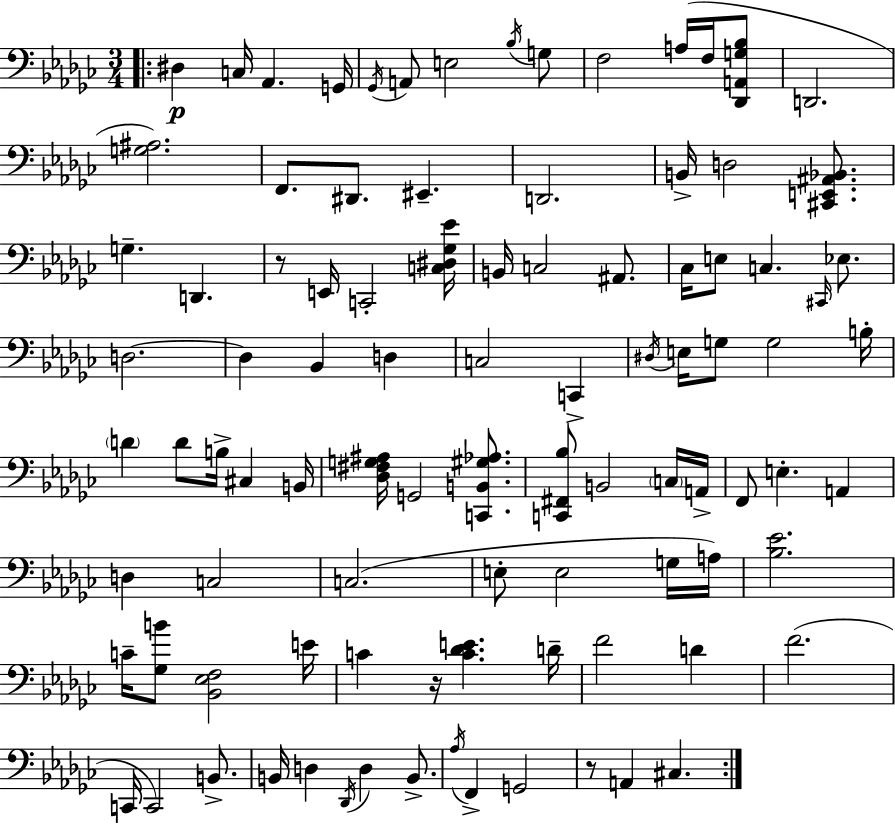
D#3/q C3/s Ab2/q. G2/s {Gb2/s} A2/e E3/h {Bb3/s} G3/e F3/h A3/s F3/s [Db2,A2,G3,Bb3]/e D2/h. [G3,A#3]/h. F2/e. D#2/e. E#2/q. D2/h. B2/s D3/h [C#2,E2,A#2,Bb2]/e. G3/q. D2/q. R/e E2/s C2/h [C3,D#3,Gb3,Eb4]/s B2/s C3/h A#2/e. Cb3/s E3/e C3/q. {C#2/s} Eb3/e. D3/h. D3/q Bb2/q D3/q C3/h C2/q {D#3/s} E3/s G3/e G3/h B3/s D4/q D4/e B3/s C#3/q B2/s [Db3,F#3,G3,A#3]/s G2/h [C2,B2,G#3,Ab3]/e. [C2,F#2,Bb3]/e B2/h C3/s A2/s F2/e E3/q. A2/q D3/q C3/h C3/h. E3/e E3/h G3/s A3/s [Bb3,Eb4]/h. C4/s [Gb3,B4]/e [Bb2,Eb3,F3]/h E4/s C4/q R/s [C4,Db4,E4]/q. D4/s F4/h D4/q F4/h. C2/s C2/h B2/e. B2/s D3/q {Db2/s} D3/q B2/e. {Ab3/s} F2/q G2/h R/e A2/q C#3/q.